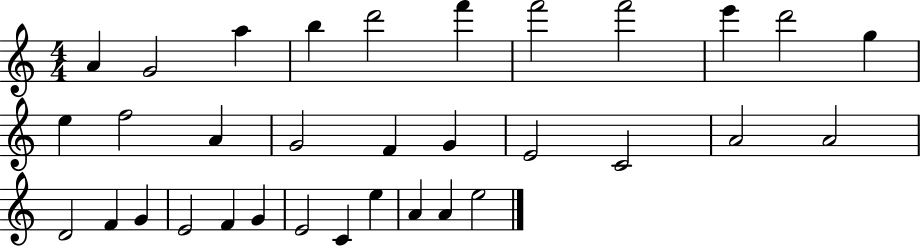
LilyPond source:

{
  \clef treble
  \numericTimeSignature
  \time 4/4
  \key c \major
  a'4 g'2 a''4 | b''4 d'''2 f'''4 | f'''2 f'''2 | e'''4 d'''2 g''4 | \break e''4 f''2 a'4 | g'2 f'4 g'4 | e'2 c'2 | a'2 a'2 | \break d'2 f'4 g'4 | e'2 f'4 g'4 | e'2 c'4 e''4 | a'4 a'4 e''2 | \break \bar "|."
}